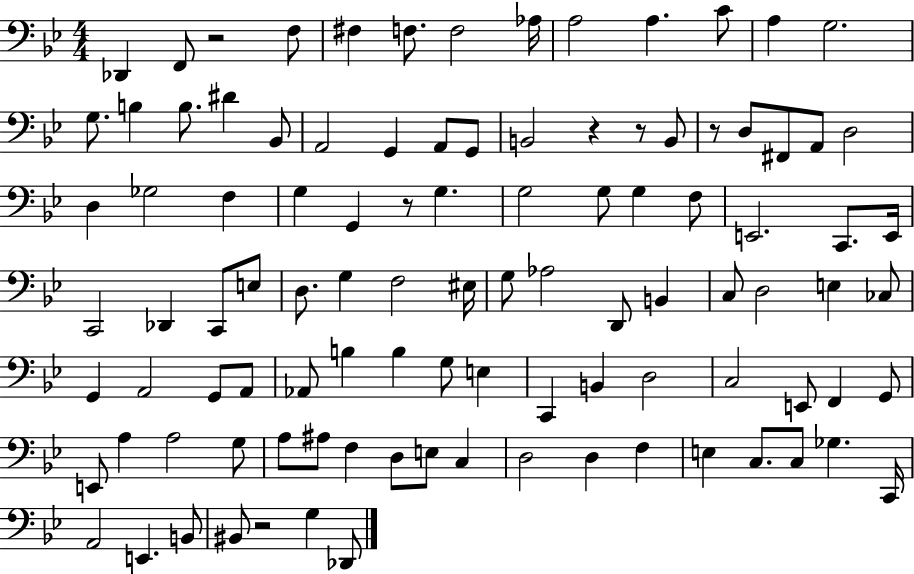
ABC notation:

X:1
T:
M:4/4
L:1/8
K:Bb clef=bass
_D,,2 F,, z4 F, | ^F,2 =F,3/2 =F,4 _A,/2 | A,4 A,3 C | A,2 G,6 |
G,3/2 =B,2 =B,3/2 ^D2 _B,, | A,,4 G,,2 A,, G,, | =B,,4 z2 z =B,, | z D, ^F,, A,, D,4 |
D,2 _G,4 F,2 | G,2 G,,2 z G,3 | G,4 G, G,2 F, | =E,,6 C,,3/2 =E,,/2 |
C,,4 _D,,2 C,, =E, | D,3/2 G,2 F,4 ^E,/2 | G, _A,4 D,, =B,,2 | C, D,4 =E,2 _C, |
G,,2 A,,4 G,, A,, | _A,, =B,2 =B,2 G, =E,2 | C,,2 =B,,2 D,4 | C,4 =E,, F,,2 G,, |
=E,, A,2 A,4 G, | A, ^A, F,2 D, =E, C,2 | D,4 D,2 F,2 | =E,2 C,3/2 C, _G,3 C,,/2 |
A,,4 =E,,3 =B,, | ^B,, z4 G,2 _D,, |]